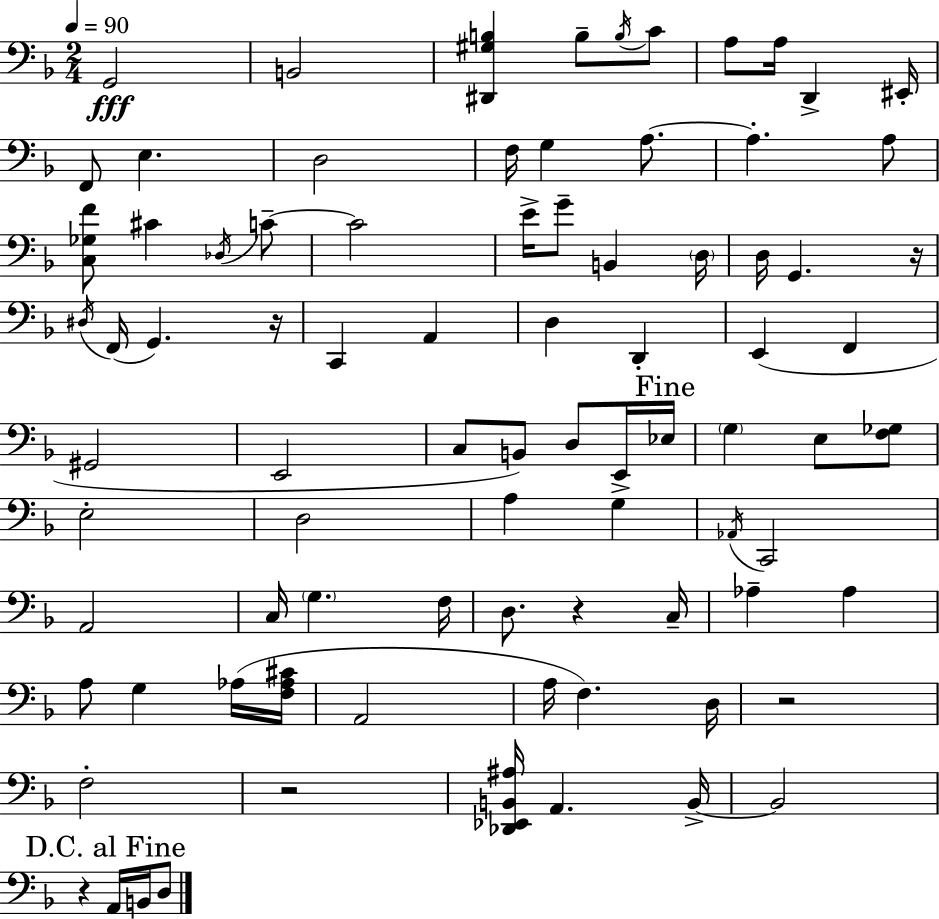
G2/h B2/h [D#2,G#3,B3]/q B3/e {B3/s} C4/e A3/e A3/s D2/q E#2/s F2/e E3/q. D3/h F3/s G3/q A3/e. A3/q. A3/e [C3,Gb3,F4]/e C#4/q {Db3/s} C4/e C4/h E4/s G4/e B2/q D3/s D3/s G2/q. R/s {D#3/s} F2/s G2/q. R/s C2/q A2/q D3/q D2/q E2/q F2/q G#2/h E2/h C3/e B2/e D3/e E2/s Eb3/s G3/q E3/e [F3,Gb3]/e E3/h D3/h A3/q G3/q {Ab2/s} C2/h A2/h C3/s G3/q. F3/s D3/e. R/q C3/s Ab3/q Ab3/q A3/e G3/q Ab3/s [F3,Ab3,C#4]/s A2/h A3/s F3/q. D3/s R/h F3/h R/h [Db2,Eb2,B2,A#3]/s A2/q. B2/s B2/h R/q A2/s B2/s D3/e